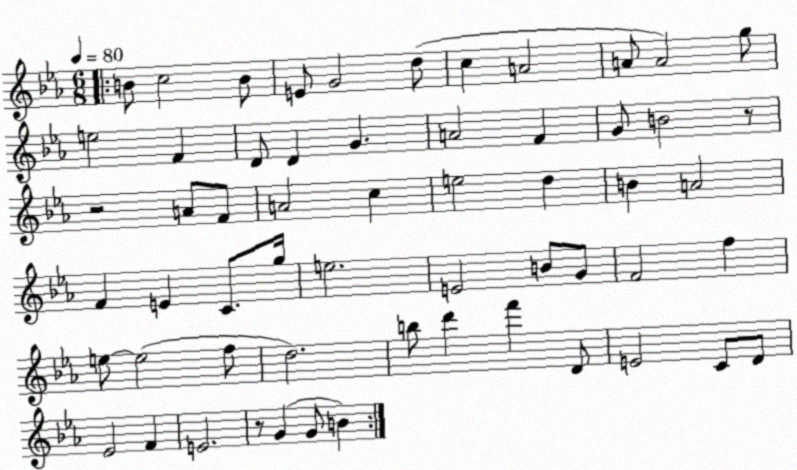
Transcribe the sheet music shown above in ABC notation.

X:1
T:
M:6/8
L:1/8
Q:1/4=80
K:Eb
|: =B c4 =B | =E G4 (d | c2 =A4 | =A =A4) g |
=e4 F2 | D D2 G3 | =A4 F2 | G =B4 z |
z4 =A F | =A4 c2 | =e4 d2 | =B2 =A4 |
F2 =E2 C3/2 g/2 | =e6 | =E4 =B G | F4 f2 |
=e- (=e4 f | d6) | =b d'2 f'2 D | =E4 C D |
E4 F2 | =E6 | z (G2 G =B2) :|